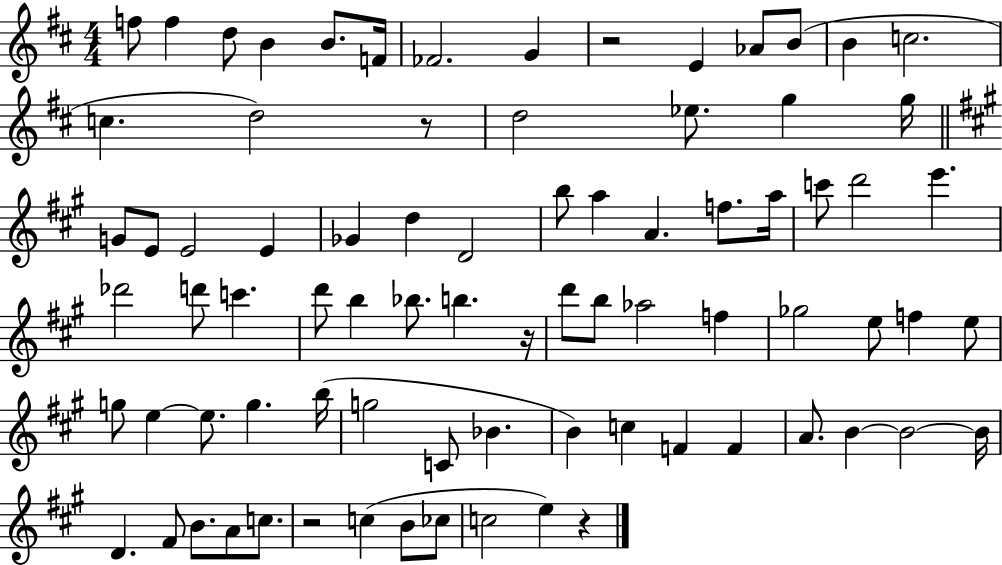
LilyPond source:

{
  \clef treble
  \numericTimeSignature
  \time 4/4
  \key d \major
  f''8 f''4 d''8 b'4 b'8. f'16 | fes'2. g'4 | r2 e'4 aes'8 b'8( | b'4 c''2. | \break c''4. d''2) r8 | d''2 ees''8. g''4 g''16 | \bar "||" \break \key a \major g'8 e'8 e'2 e'4 | ges'4 d''4 d'2 | b''8 a''4 a'4. f''8. a''16 | c'''8 d'''2 e'''4. | \break des'''2 d'''8 c'''4. | d'''8 b''4 bes''8. b''4. r16 | d'''8 b''8 aes''2 f''4 | ges''2 e''8 f''4 e''8 | \break g''8 e''4~ e''8. g''4. b''16( | g''2 c'8 bes'4. | b'4) c''4 f'4 f'4 | a'8. b'4~ b'2~ b'16 | \break d'4. fis'8 b'8. a'8 c''8. | r2 c''4( b'8 ces''8 | c''2 e''4) r4 | \bar "|."
}